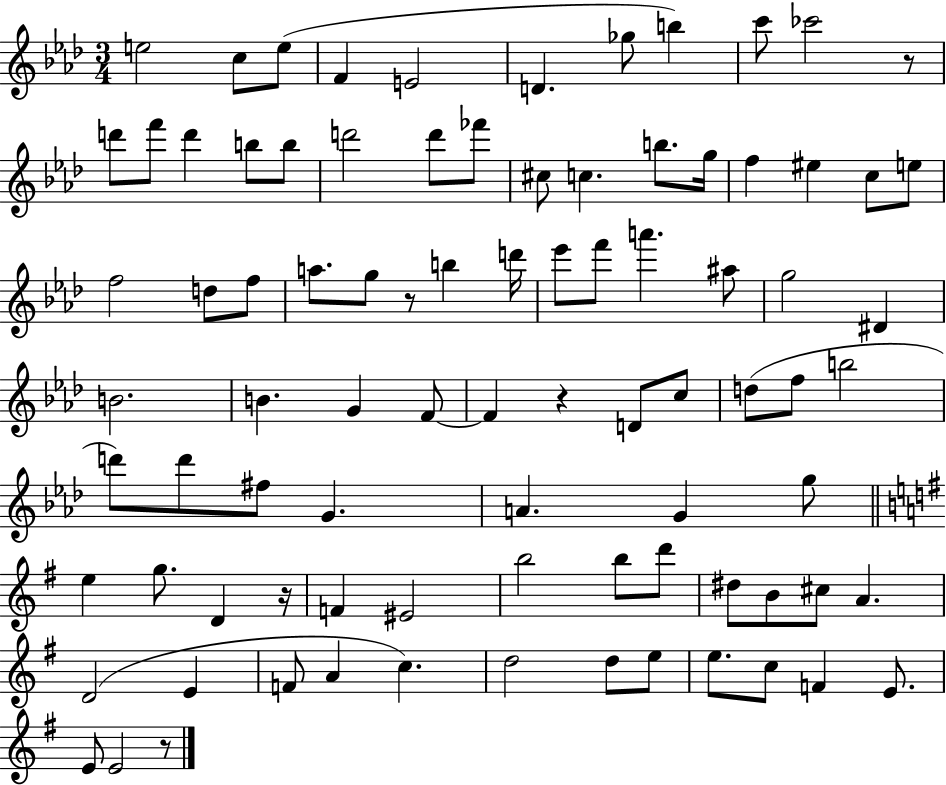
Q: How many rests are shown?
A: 5